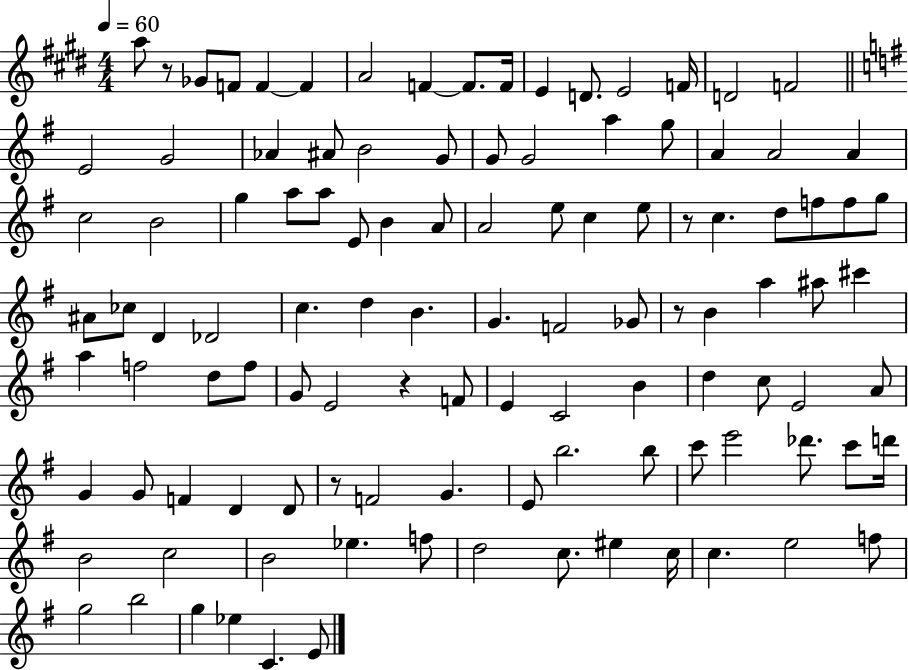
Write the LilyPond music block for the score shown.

{
  \clef treble
  \numericTimeSignature
  \time 4/4
  \key e \major
  \tempo 4 = 60
  a''8 r8 ges'8 f'8 f'4~ f'4 | a'2 f'4~ f'8. f'16 | e'4 d'8. e'2 f'16 | d'2 f'2 | \break \bar "||" \break \key e \minor e'2 g'2 | aes'4 ais'8 b'2 g'8 | g'8 g'2 a''4 g''8 | a'4 a'2 a'4 | \break c''2 b'2 | g''4 a''8 a''8 e'8 b'4 a'8 | a'2 e''8 c''4 e''8 | r8 c''4. d''8 f''8 f''8 g''8 | \break ais'8 ces''8 d'4 des'2 | c''4. d''4 b'4. | g'4. f'2 ges'8 | r8 b'4 a''4 ais''8 cis'''4 | \break a''4 f''2 d''8 f''8 | g'8 e'2 r4 f'8 | e'4 c'2 b'4 | d''4 c''8 e'2 a'8 | \break g'4 g'8 f'4 d'4 d'8 | r8 f'2 g'4. | e'8 b''2. b''8 | c'''8 e'''2 des'''8. c'''8 d'''16 | \break b'2 c''2 | b'2 ees''4. f''8 | d''2 c''8. eis''4 c''16 | c''4. e''2 f''8 | \break g''2 b''2 | g''4 ees''4 c'4. e'8 | \bar "|."
}